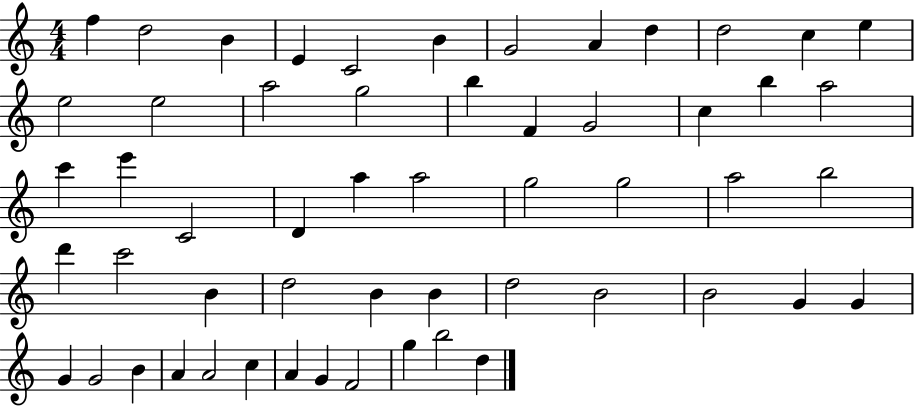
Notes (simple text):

F5/q D5/h B4/q E4/q C4/h B4/q G4/h A4/q D5/q D5/h C5/q E5/q E5/h E5/h A5/h G5/h B5/q F4/q G4/h C5/q B5/q A5/h C6/q E6/q C4/h D4/q A5/q A5/h G5/h G5/h A5/h B5/h D6/q C6/h B4/q D5/h B4/q B4/q D5/h B4/h B4/h G4/q G4/q G4/q G4/h B4/q A4/q A4/h C5/q A4/q G4/q F4/h G5/q B5/h D5/q